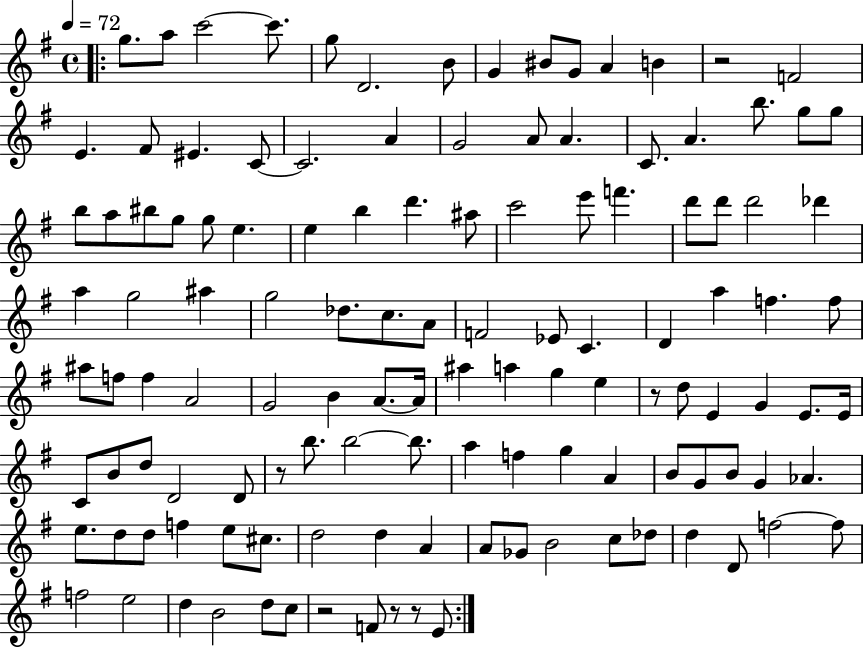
G5/e. A5/e C6/h C6/e. G5/e D4/h. B4/e G4/q B#4/e G4/e A4/q B4/q R/h F4/h E4/q. F#4/e E#4/q. C4/e C4/h. A4/q G4/h A4/e A4/q. C4/e. A4/q. B5/e. G5/e G5/e B5/e A5/e B#5/e G5/e G5/e E5/q. E5/q B5/q D6/q. A#5/e C6/h E6/e F6/q. D6/e D6/e D6/h Db6/q A5/q G5/h A#5/q G5/h Db5/e. C5/e. A4/e F4/h Eb4/e C4/q. D4/q A5/q F5/q. F5/e A#5/e F5/e F5/q A4/h G4/h B4/q A4/e. A4/s A#5/q A5/q G5/q E5/q R/e D5/e E4/q G4/q E4/e. E4/s C4/e B4/e D5/e D4/h D4/e R/e B5/e. B5/h B5/e. A5/q F5/q G5/q A4/q B4/e G4/e B4/e G4/q Ab4/q. E5/e. D5/e D5/e F5/q E5/e C#5/e. D5/h D5/q A4/q A4/e Gb4/e B4/h C5/e Db5/e D5/q D4/e F5/h F5/e F5/h E5/h D5/q B4/h D5/e C5/e R/h F4/e R/e R/e E4/e